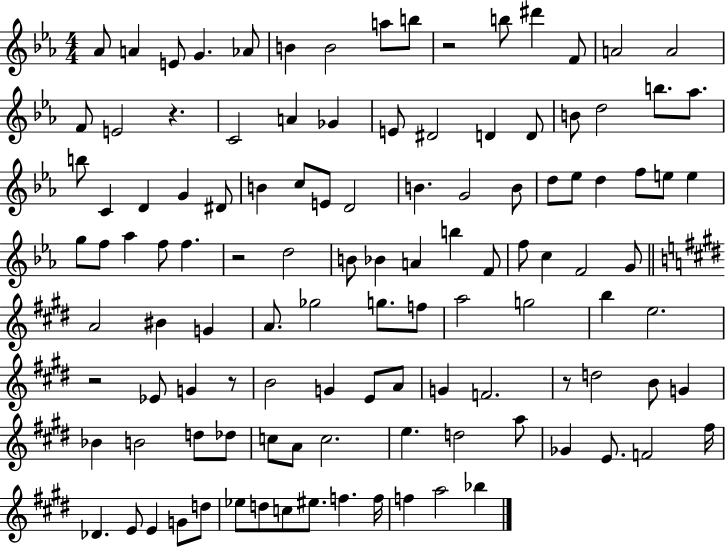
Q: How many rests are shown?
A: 6